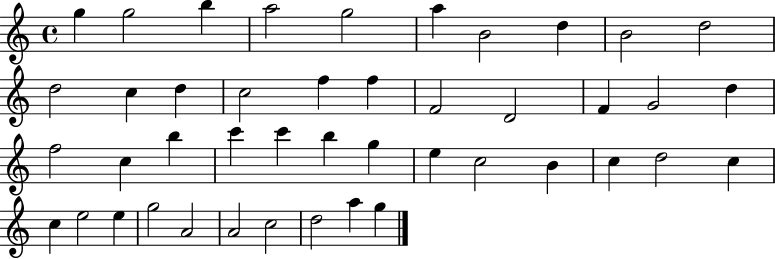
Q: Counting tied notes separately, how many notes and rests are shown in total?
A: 44